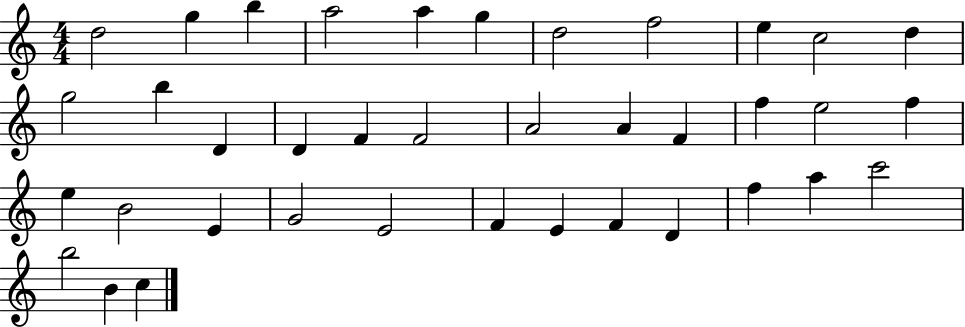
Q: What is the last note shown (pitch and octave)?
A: C5